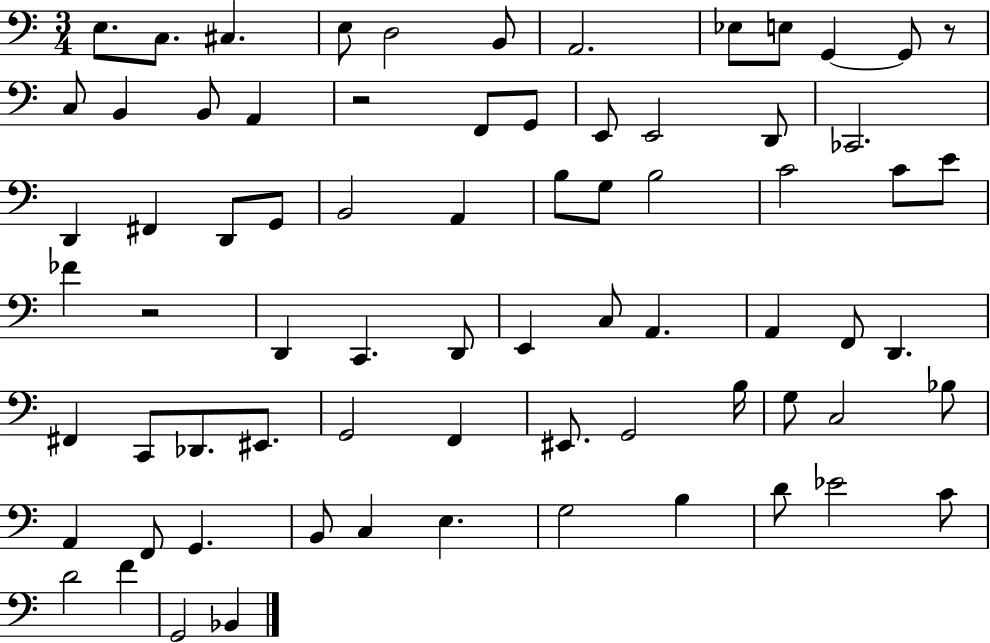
X:1
T:
M:3/4
L:1/8
K:C clef=bass
E,3/2 C,3/2 ^C,3 | E, D,4 B,, | A,,6 | _E, =E, G,,2- G,, z |
C, B,,2 B,, A,,2 | z4 F,, G,, | E,, E,,4 D,, | _C,,6 |
D,,2 ^F,,2 D,, G,, | B,,4 A,,2 | B, G, B,4 | C4 C E |
_F2 z4 | D,,2 C,,3 D,, | E,,2 C, A,,3 | A,,2 F,, D,,3 |
^F,,2 C,, _D,,3/2 ^E,,3/2 | G,,4 F,,2 | ^E,,3/2 G,,4 B,/2 | G, C,4 _B, |
A,,2 F,, G,,3 | B,, C,2 E,3 | G,4 B,2 | D _E4 C |
D4 F2 | G,,4 _B,,2 |]